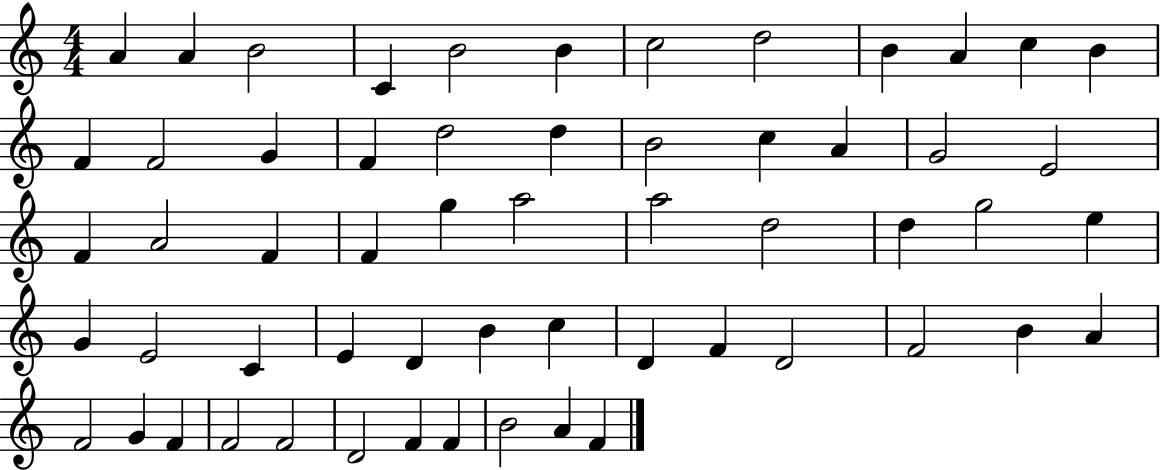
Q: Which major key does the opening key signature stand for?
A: C major